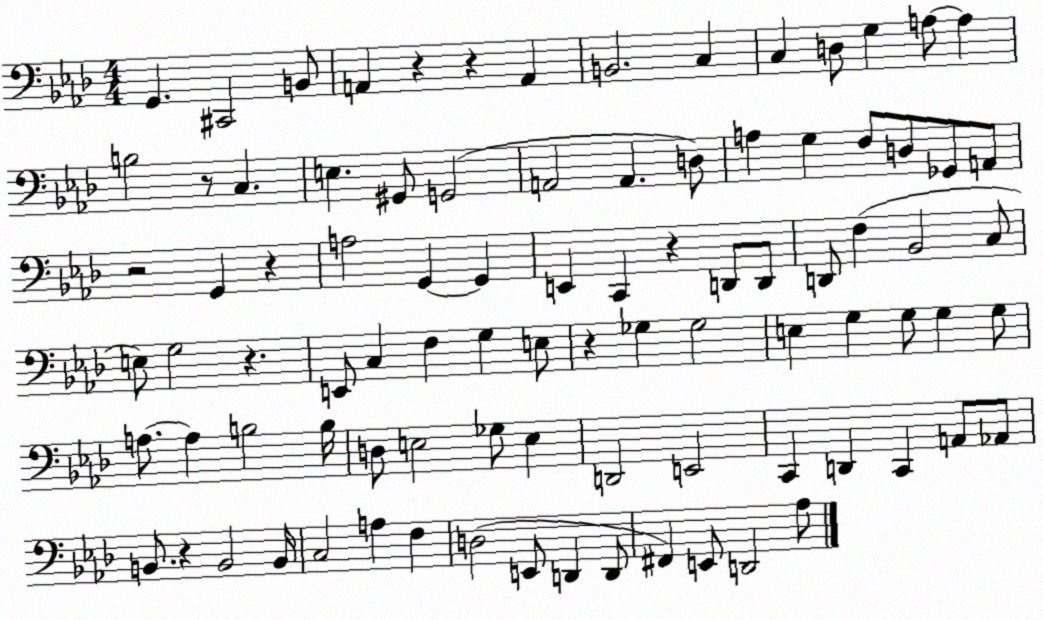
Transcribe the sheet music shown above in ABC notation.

X:1
T:
M:4/4
L:1/8
K:Ab clef=bass
G,,3 ^C,,4 =B,, | =A,,2 z2 z2 =A,,2 | =B,,6 C,2 | C,2 =D, G,2 =A,- =A,2 |
=B,4 z C,3 | =E,3 ^G,, (=G,,4 | =A,,4 =A,,3 =D,) | =A,2 G,2 F, =D, _G,, =A,, |
z4 G,,2 z2 | =A,4 G,,2- G,,2 | =E,,2 C,,2 z2 =D,, =D,, | =D,, (F,2 B,,4 C, |
=E,) G,4 z3 | =E,, C,2 F,2 G,2 =E, | z2 _G,2 _G,4 | =E,2 G,2 G, G,2 G, |
=A,3/2- =A,2 =B,4 =B,/2 | =D, =E,4 _G, =E,2 | =D,,4 =E,,4 | C,,2 =D,,2 C,,2 =A,, _A,, |
=B,,3/2 z2 =B,,4 =B,,/2 | C,4 =A,2 F,2 | (=D,4 =E,, =D,,2 =D,, | ^F,,2) =E,, =D,,4 A, |]